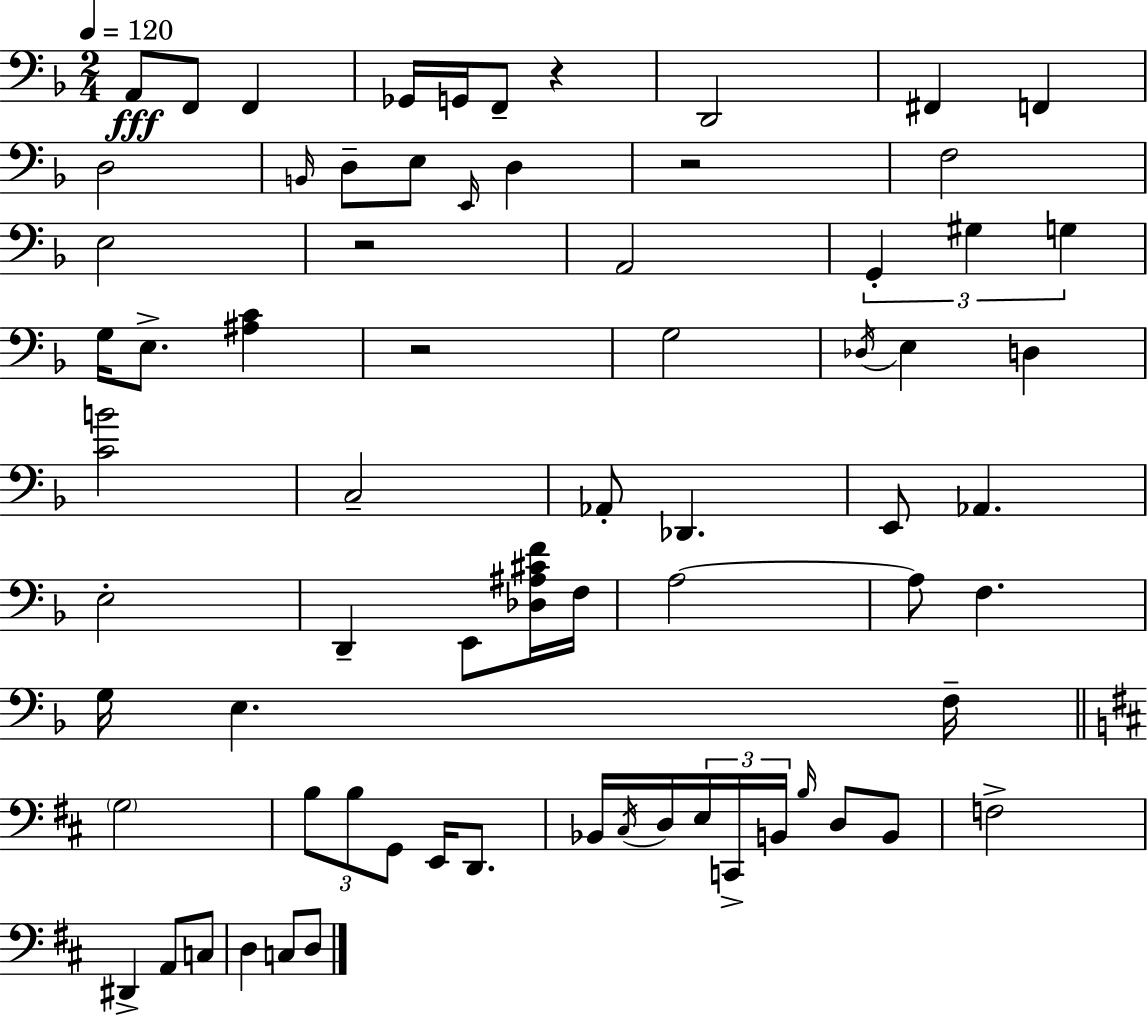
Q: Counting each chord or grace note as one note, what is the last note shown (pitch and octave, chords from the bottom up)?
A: D3